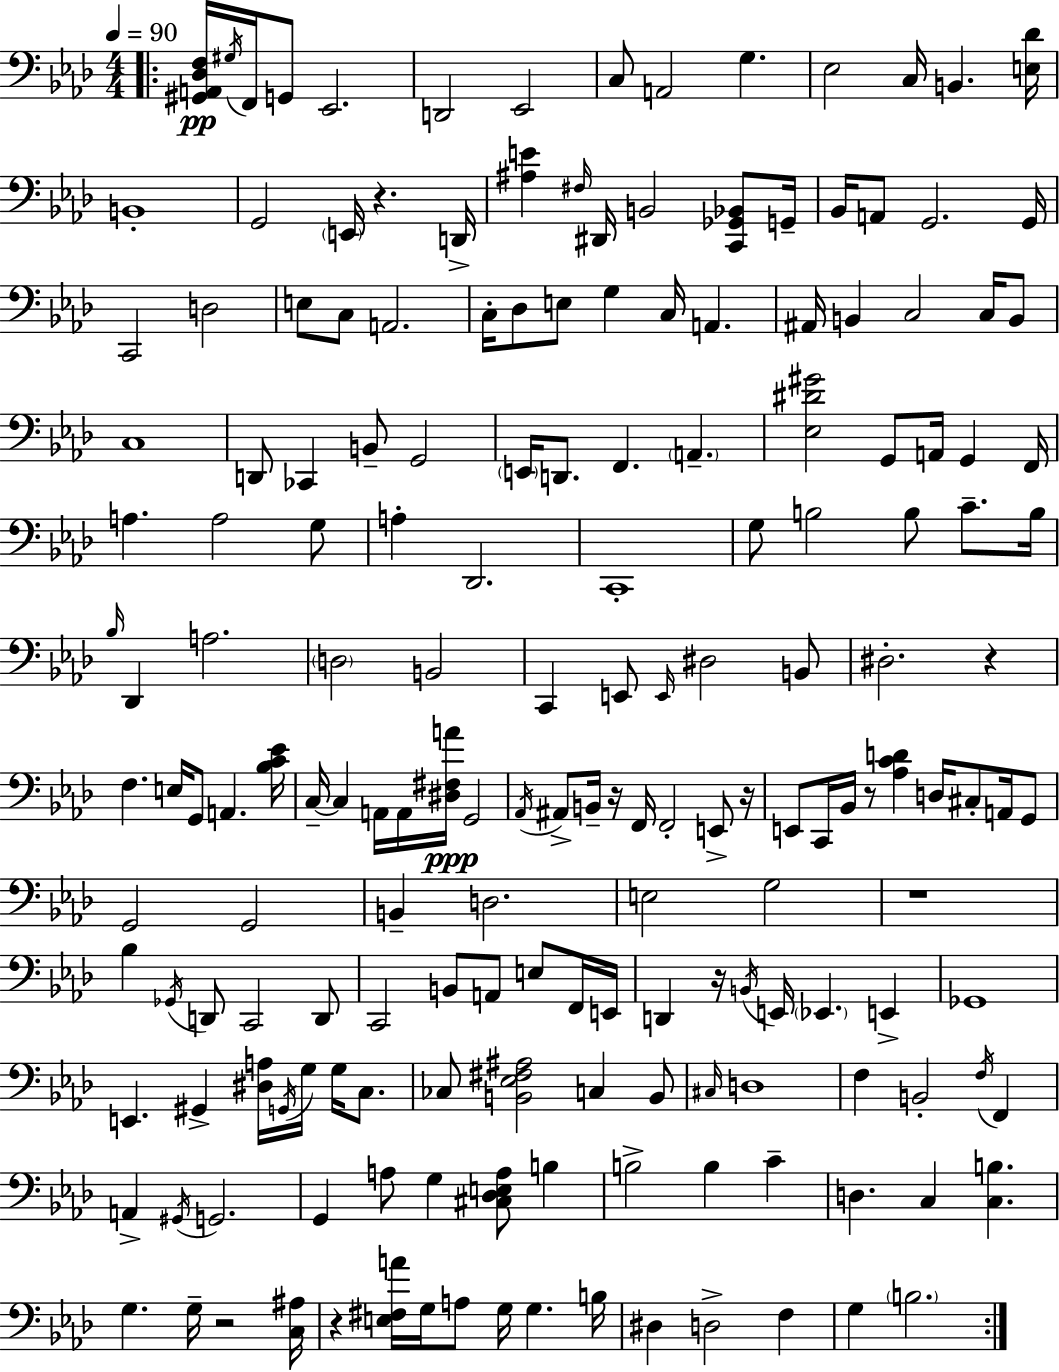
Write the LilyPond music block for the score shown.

{
  \clef bass
  \numericTimeSignature
  \time 4/4
  \key aes \major
  \tempo 4 = 90
  \repeat volta 2 { \bar ".|:" <gis, a, des f>16\pp \acciaccatura { gis16 } f,16 g,8 ees,2. | d,2 ees,2 | c8 a,2 g4. | ees2 c16 b,4. <e des'>16 | \break b,1-. | g,2 \parenthesize e,16 r4. d,16-> | <ais e'>4 \grace { fis16 } dis,16 b,2 <c, ges, bes,>8 g,16-- | bes,16 a,8 g,2. g,16 | \break c,2 d2 | e8 c8 a,2. | c16-. des8 e8 g4 c16 a,4. | ais,16 b,4 c2 c16 b,8 | \break c1 | d,8 ces,4 b,8-- g,2 | \parenthesize e,16 d,8. f,4. \parenthesize a,4.-- | <ees dis' gis'>2 g,8 a,16 g,4 f,16 | \break a4. a2 g8 | a4-. des,2. | c,1-. | g8 b2 b8 c'8.-- b16 | \break \grace { bes16 } des,4 a2. | \parenthesize d2 b,2 | c,4 e,8 \grace { e,16 } dis2 b,8 | dis2.-. r4 | \break f4. e16 g,8 a,4. <bes c' ees'>16 | c16--~ c4 a,16 a,16 <dis fis a'>16\ppp g,2 | \acciaccatura { aes,16 } ais,8-> b,16-- r16 f,16 f,2-. e,8-> r16 | e,8 c,16 bes,16 r8 <aes c' d'>4 d16 cis8-. a,16 g,8 | \break g,2 g,2 | b,4-- d2. | e2 g2 | r1 | \break bes4 \acciaccatura { ges,16 } d,8 c,2 d,8 | c,2 b,8 a,8 e8 f,16 e,16 | d,4 r16 \acciaccatura { b,16 } e,16 \parenthesize ees,4. e,4-> | ges,1 | \break e,4. gis,4-> <dis a>16 \acciaccatura { g,16 } g16 g16 c8. | ces8 <b, ees fis ais>2 c4 b,8 | \grace { cis16 } d1 | f4 b,2-. \acciaccatura { f16 } f,4 | \break a,4-> \acciaccatura { gis,16 } g,2. | g,4 a8 g4 <cis des e a>8 b4 | b2-> b4 c'4-- | d4. c4 <c b>4. | \break g4. g16-- r2 <c ais>16 | r4 <e fis a'>16 g16 a8 g16 g4. b16 | dis4 d2-> f4 | g4 \parenthesize b2. | \break }
}